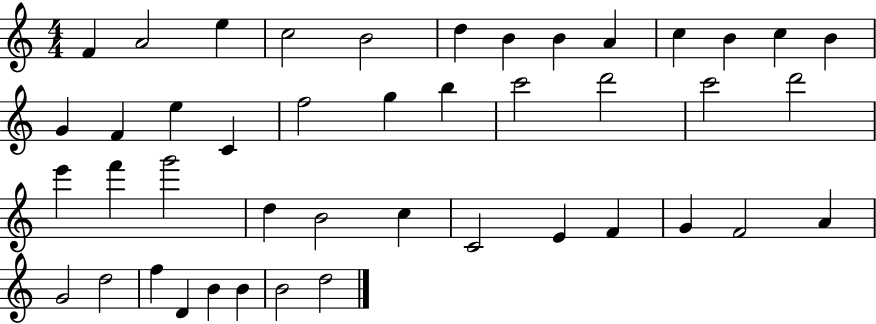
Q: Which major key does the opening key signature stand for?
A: C major